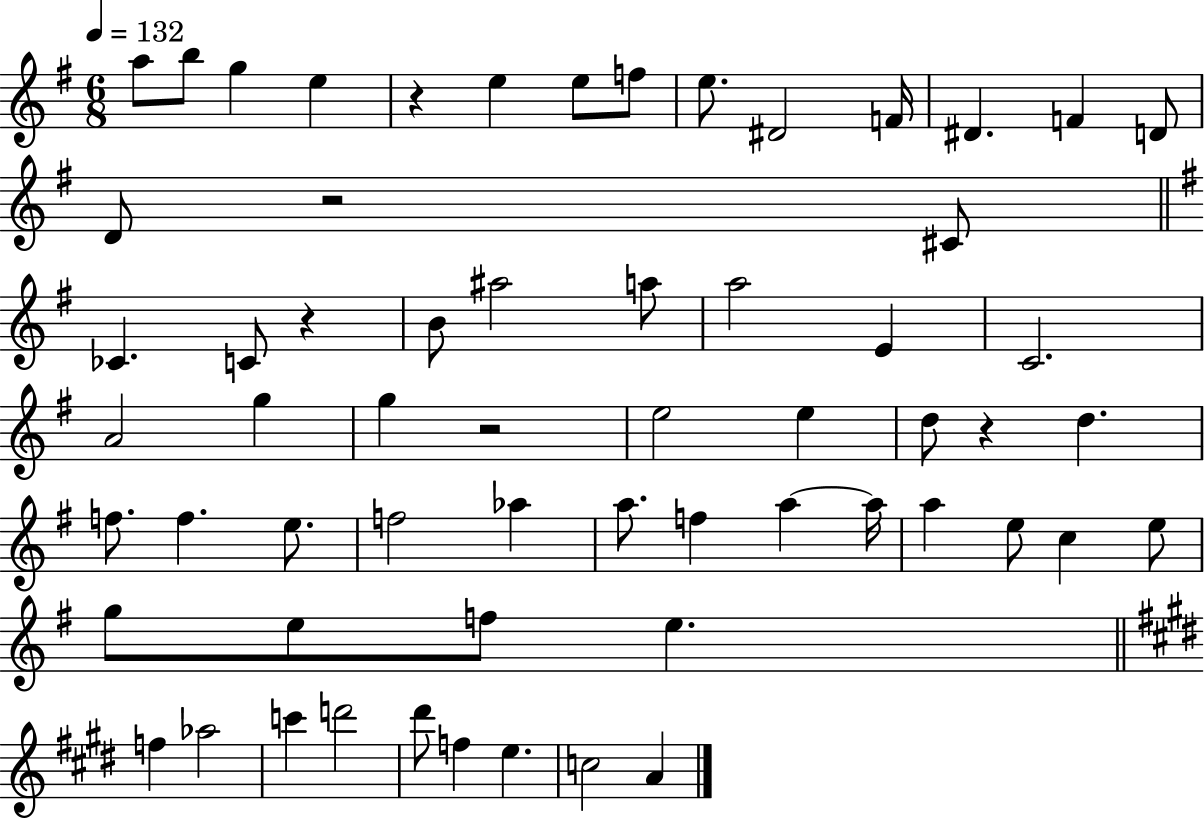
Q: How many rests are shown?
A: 5